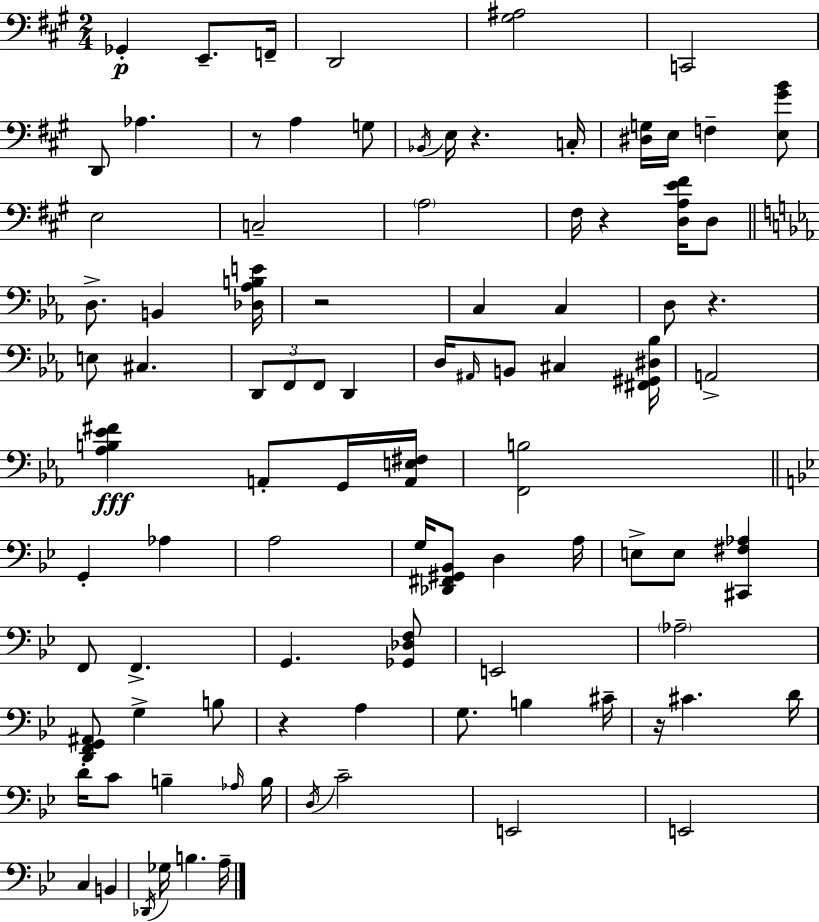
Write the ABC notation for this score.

X:1
T:
M:2/4
L:1/8
K:A clef=bass
!p!._G,,2 !tenuto!E,,3/2 !tenuto!=F,,/2 | D,,4 | [G,^A,]4 | =C,,4 |
D,, _A,3 | z A,2 =G, | {/_B,,/2} E,/2 z3 .=C,/2 | [^D,=G,]/2 E,/2 !tenuto!=F,2 [E,^GB] |
E,4 | !tenuto!=C,4 | A,4 | F,/2 z2 [D,A,EF]/2 D, ||
K:Eb clef=bass
!accent!D,3/2 =B,,2 [_D,A,=B,=E]/2 | z4 | C,2 C,2 | D, z3 |
=E, ^C,3 | (3D,, F,, F,, D,,2 | D,/2 {^A,,/2} =B,, ^C,2 [^F,,^G,,^D,_B,]/2 | !accent!=A,,4 |
!fff![A,=B,E^F]2 .=A,, G,,/2 [=A,,=E,^F,]/2 | [F,,=B,]4 ||
K:Bb clef=bass
.G,,2 _A,2 | A,4 | G,/2 [_D,,^F,,^G,,B,,] =D,2 A,/2 | !accent!=E, =E, [^C,,^F,_A,]2 |
F,, !accent!F,,3 | G,,3 [_G,,_D,F,] | =E,,4 | !tenuto!_A,4 |
[D,,F,,G,,^A,,] !accent!G,2 =B, | z2 A,2 | G,3/2 =B,2 !tenuto!^C/2 | z/2 ^C3 D/2 |
.D/2 C !tenuto!=B,2 {_A,/2} =B,/2 | {/D,/2} !tenuto!C4 | =E,,4 | =E,,4 |
C,2 =B,,2 | {/_D,,/2} _G,/2 =B,3 !tenuto!A,/2 |]